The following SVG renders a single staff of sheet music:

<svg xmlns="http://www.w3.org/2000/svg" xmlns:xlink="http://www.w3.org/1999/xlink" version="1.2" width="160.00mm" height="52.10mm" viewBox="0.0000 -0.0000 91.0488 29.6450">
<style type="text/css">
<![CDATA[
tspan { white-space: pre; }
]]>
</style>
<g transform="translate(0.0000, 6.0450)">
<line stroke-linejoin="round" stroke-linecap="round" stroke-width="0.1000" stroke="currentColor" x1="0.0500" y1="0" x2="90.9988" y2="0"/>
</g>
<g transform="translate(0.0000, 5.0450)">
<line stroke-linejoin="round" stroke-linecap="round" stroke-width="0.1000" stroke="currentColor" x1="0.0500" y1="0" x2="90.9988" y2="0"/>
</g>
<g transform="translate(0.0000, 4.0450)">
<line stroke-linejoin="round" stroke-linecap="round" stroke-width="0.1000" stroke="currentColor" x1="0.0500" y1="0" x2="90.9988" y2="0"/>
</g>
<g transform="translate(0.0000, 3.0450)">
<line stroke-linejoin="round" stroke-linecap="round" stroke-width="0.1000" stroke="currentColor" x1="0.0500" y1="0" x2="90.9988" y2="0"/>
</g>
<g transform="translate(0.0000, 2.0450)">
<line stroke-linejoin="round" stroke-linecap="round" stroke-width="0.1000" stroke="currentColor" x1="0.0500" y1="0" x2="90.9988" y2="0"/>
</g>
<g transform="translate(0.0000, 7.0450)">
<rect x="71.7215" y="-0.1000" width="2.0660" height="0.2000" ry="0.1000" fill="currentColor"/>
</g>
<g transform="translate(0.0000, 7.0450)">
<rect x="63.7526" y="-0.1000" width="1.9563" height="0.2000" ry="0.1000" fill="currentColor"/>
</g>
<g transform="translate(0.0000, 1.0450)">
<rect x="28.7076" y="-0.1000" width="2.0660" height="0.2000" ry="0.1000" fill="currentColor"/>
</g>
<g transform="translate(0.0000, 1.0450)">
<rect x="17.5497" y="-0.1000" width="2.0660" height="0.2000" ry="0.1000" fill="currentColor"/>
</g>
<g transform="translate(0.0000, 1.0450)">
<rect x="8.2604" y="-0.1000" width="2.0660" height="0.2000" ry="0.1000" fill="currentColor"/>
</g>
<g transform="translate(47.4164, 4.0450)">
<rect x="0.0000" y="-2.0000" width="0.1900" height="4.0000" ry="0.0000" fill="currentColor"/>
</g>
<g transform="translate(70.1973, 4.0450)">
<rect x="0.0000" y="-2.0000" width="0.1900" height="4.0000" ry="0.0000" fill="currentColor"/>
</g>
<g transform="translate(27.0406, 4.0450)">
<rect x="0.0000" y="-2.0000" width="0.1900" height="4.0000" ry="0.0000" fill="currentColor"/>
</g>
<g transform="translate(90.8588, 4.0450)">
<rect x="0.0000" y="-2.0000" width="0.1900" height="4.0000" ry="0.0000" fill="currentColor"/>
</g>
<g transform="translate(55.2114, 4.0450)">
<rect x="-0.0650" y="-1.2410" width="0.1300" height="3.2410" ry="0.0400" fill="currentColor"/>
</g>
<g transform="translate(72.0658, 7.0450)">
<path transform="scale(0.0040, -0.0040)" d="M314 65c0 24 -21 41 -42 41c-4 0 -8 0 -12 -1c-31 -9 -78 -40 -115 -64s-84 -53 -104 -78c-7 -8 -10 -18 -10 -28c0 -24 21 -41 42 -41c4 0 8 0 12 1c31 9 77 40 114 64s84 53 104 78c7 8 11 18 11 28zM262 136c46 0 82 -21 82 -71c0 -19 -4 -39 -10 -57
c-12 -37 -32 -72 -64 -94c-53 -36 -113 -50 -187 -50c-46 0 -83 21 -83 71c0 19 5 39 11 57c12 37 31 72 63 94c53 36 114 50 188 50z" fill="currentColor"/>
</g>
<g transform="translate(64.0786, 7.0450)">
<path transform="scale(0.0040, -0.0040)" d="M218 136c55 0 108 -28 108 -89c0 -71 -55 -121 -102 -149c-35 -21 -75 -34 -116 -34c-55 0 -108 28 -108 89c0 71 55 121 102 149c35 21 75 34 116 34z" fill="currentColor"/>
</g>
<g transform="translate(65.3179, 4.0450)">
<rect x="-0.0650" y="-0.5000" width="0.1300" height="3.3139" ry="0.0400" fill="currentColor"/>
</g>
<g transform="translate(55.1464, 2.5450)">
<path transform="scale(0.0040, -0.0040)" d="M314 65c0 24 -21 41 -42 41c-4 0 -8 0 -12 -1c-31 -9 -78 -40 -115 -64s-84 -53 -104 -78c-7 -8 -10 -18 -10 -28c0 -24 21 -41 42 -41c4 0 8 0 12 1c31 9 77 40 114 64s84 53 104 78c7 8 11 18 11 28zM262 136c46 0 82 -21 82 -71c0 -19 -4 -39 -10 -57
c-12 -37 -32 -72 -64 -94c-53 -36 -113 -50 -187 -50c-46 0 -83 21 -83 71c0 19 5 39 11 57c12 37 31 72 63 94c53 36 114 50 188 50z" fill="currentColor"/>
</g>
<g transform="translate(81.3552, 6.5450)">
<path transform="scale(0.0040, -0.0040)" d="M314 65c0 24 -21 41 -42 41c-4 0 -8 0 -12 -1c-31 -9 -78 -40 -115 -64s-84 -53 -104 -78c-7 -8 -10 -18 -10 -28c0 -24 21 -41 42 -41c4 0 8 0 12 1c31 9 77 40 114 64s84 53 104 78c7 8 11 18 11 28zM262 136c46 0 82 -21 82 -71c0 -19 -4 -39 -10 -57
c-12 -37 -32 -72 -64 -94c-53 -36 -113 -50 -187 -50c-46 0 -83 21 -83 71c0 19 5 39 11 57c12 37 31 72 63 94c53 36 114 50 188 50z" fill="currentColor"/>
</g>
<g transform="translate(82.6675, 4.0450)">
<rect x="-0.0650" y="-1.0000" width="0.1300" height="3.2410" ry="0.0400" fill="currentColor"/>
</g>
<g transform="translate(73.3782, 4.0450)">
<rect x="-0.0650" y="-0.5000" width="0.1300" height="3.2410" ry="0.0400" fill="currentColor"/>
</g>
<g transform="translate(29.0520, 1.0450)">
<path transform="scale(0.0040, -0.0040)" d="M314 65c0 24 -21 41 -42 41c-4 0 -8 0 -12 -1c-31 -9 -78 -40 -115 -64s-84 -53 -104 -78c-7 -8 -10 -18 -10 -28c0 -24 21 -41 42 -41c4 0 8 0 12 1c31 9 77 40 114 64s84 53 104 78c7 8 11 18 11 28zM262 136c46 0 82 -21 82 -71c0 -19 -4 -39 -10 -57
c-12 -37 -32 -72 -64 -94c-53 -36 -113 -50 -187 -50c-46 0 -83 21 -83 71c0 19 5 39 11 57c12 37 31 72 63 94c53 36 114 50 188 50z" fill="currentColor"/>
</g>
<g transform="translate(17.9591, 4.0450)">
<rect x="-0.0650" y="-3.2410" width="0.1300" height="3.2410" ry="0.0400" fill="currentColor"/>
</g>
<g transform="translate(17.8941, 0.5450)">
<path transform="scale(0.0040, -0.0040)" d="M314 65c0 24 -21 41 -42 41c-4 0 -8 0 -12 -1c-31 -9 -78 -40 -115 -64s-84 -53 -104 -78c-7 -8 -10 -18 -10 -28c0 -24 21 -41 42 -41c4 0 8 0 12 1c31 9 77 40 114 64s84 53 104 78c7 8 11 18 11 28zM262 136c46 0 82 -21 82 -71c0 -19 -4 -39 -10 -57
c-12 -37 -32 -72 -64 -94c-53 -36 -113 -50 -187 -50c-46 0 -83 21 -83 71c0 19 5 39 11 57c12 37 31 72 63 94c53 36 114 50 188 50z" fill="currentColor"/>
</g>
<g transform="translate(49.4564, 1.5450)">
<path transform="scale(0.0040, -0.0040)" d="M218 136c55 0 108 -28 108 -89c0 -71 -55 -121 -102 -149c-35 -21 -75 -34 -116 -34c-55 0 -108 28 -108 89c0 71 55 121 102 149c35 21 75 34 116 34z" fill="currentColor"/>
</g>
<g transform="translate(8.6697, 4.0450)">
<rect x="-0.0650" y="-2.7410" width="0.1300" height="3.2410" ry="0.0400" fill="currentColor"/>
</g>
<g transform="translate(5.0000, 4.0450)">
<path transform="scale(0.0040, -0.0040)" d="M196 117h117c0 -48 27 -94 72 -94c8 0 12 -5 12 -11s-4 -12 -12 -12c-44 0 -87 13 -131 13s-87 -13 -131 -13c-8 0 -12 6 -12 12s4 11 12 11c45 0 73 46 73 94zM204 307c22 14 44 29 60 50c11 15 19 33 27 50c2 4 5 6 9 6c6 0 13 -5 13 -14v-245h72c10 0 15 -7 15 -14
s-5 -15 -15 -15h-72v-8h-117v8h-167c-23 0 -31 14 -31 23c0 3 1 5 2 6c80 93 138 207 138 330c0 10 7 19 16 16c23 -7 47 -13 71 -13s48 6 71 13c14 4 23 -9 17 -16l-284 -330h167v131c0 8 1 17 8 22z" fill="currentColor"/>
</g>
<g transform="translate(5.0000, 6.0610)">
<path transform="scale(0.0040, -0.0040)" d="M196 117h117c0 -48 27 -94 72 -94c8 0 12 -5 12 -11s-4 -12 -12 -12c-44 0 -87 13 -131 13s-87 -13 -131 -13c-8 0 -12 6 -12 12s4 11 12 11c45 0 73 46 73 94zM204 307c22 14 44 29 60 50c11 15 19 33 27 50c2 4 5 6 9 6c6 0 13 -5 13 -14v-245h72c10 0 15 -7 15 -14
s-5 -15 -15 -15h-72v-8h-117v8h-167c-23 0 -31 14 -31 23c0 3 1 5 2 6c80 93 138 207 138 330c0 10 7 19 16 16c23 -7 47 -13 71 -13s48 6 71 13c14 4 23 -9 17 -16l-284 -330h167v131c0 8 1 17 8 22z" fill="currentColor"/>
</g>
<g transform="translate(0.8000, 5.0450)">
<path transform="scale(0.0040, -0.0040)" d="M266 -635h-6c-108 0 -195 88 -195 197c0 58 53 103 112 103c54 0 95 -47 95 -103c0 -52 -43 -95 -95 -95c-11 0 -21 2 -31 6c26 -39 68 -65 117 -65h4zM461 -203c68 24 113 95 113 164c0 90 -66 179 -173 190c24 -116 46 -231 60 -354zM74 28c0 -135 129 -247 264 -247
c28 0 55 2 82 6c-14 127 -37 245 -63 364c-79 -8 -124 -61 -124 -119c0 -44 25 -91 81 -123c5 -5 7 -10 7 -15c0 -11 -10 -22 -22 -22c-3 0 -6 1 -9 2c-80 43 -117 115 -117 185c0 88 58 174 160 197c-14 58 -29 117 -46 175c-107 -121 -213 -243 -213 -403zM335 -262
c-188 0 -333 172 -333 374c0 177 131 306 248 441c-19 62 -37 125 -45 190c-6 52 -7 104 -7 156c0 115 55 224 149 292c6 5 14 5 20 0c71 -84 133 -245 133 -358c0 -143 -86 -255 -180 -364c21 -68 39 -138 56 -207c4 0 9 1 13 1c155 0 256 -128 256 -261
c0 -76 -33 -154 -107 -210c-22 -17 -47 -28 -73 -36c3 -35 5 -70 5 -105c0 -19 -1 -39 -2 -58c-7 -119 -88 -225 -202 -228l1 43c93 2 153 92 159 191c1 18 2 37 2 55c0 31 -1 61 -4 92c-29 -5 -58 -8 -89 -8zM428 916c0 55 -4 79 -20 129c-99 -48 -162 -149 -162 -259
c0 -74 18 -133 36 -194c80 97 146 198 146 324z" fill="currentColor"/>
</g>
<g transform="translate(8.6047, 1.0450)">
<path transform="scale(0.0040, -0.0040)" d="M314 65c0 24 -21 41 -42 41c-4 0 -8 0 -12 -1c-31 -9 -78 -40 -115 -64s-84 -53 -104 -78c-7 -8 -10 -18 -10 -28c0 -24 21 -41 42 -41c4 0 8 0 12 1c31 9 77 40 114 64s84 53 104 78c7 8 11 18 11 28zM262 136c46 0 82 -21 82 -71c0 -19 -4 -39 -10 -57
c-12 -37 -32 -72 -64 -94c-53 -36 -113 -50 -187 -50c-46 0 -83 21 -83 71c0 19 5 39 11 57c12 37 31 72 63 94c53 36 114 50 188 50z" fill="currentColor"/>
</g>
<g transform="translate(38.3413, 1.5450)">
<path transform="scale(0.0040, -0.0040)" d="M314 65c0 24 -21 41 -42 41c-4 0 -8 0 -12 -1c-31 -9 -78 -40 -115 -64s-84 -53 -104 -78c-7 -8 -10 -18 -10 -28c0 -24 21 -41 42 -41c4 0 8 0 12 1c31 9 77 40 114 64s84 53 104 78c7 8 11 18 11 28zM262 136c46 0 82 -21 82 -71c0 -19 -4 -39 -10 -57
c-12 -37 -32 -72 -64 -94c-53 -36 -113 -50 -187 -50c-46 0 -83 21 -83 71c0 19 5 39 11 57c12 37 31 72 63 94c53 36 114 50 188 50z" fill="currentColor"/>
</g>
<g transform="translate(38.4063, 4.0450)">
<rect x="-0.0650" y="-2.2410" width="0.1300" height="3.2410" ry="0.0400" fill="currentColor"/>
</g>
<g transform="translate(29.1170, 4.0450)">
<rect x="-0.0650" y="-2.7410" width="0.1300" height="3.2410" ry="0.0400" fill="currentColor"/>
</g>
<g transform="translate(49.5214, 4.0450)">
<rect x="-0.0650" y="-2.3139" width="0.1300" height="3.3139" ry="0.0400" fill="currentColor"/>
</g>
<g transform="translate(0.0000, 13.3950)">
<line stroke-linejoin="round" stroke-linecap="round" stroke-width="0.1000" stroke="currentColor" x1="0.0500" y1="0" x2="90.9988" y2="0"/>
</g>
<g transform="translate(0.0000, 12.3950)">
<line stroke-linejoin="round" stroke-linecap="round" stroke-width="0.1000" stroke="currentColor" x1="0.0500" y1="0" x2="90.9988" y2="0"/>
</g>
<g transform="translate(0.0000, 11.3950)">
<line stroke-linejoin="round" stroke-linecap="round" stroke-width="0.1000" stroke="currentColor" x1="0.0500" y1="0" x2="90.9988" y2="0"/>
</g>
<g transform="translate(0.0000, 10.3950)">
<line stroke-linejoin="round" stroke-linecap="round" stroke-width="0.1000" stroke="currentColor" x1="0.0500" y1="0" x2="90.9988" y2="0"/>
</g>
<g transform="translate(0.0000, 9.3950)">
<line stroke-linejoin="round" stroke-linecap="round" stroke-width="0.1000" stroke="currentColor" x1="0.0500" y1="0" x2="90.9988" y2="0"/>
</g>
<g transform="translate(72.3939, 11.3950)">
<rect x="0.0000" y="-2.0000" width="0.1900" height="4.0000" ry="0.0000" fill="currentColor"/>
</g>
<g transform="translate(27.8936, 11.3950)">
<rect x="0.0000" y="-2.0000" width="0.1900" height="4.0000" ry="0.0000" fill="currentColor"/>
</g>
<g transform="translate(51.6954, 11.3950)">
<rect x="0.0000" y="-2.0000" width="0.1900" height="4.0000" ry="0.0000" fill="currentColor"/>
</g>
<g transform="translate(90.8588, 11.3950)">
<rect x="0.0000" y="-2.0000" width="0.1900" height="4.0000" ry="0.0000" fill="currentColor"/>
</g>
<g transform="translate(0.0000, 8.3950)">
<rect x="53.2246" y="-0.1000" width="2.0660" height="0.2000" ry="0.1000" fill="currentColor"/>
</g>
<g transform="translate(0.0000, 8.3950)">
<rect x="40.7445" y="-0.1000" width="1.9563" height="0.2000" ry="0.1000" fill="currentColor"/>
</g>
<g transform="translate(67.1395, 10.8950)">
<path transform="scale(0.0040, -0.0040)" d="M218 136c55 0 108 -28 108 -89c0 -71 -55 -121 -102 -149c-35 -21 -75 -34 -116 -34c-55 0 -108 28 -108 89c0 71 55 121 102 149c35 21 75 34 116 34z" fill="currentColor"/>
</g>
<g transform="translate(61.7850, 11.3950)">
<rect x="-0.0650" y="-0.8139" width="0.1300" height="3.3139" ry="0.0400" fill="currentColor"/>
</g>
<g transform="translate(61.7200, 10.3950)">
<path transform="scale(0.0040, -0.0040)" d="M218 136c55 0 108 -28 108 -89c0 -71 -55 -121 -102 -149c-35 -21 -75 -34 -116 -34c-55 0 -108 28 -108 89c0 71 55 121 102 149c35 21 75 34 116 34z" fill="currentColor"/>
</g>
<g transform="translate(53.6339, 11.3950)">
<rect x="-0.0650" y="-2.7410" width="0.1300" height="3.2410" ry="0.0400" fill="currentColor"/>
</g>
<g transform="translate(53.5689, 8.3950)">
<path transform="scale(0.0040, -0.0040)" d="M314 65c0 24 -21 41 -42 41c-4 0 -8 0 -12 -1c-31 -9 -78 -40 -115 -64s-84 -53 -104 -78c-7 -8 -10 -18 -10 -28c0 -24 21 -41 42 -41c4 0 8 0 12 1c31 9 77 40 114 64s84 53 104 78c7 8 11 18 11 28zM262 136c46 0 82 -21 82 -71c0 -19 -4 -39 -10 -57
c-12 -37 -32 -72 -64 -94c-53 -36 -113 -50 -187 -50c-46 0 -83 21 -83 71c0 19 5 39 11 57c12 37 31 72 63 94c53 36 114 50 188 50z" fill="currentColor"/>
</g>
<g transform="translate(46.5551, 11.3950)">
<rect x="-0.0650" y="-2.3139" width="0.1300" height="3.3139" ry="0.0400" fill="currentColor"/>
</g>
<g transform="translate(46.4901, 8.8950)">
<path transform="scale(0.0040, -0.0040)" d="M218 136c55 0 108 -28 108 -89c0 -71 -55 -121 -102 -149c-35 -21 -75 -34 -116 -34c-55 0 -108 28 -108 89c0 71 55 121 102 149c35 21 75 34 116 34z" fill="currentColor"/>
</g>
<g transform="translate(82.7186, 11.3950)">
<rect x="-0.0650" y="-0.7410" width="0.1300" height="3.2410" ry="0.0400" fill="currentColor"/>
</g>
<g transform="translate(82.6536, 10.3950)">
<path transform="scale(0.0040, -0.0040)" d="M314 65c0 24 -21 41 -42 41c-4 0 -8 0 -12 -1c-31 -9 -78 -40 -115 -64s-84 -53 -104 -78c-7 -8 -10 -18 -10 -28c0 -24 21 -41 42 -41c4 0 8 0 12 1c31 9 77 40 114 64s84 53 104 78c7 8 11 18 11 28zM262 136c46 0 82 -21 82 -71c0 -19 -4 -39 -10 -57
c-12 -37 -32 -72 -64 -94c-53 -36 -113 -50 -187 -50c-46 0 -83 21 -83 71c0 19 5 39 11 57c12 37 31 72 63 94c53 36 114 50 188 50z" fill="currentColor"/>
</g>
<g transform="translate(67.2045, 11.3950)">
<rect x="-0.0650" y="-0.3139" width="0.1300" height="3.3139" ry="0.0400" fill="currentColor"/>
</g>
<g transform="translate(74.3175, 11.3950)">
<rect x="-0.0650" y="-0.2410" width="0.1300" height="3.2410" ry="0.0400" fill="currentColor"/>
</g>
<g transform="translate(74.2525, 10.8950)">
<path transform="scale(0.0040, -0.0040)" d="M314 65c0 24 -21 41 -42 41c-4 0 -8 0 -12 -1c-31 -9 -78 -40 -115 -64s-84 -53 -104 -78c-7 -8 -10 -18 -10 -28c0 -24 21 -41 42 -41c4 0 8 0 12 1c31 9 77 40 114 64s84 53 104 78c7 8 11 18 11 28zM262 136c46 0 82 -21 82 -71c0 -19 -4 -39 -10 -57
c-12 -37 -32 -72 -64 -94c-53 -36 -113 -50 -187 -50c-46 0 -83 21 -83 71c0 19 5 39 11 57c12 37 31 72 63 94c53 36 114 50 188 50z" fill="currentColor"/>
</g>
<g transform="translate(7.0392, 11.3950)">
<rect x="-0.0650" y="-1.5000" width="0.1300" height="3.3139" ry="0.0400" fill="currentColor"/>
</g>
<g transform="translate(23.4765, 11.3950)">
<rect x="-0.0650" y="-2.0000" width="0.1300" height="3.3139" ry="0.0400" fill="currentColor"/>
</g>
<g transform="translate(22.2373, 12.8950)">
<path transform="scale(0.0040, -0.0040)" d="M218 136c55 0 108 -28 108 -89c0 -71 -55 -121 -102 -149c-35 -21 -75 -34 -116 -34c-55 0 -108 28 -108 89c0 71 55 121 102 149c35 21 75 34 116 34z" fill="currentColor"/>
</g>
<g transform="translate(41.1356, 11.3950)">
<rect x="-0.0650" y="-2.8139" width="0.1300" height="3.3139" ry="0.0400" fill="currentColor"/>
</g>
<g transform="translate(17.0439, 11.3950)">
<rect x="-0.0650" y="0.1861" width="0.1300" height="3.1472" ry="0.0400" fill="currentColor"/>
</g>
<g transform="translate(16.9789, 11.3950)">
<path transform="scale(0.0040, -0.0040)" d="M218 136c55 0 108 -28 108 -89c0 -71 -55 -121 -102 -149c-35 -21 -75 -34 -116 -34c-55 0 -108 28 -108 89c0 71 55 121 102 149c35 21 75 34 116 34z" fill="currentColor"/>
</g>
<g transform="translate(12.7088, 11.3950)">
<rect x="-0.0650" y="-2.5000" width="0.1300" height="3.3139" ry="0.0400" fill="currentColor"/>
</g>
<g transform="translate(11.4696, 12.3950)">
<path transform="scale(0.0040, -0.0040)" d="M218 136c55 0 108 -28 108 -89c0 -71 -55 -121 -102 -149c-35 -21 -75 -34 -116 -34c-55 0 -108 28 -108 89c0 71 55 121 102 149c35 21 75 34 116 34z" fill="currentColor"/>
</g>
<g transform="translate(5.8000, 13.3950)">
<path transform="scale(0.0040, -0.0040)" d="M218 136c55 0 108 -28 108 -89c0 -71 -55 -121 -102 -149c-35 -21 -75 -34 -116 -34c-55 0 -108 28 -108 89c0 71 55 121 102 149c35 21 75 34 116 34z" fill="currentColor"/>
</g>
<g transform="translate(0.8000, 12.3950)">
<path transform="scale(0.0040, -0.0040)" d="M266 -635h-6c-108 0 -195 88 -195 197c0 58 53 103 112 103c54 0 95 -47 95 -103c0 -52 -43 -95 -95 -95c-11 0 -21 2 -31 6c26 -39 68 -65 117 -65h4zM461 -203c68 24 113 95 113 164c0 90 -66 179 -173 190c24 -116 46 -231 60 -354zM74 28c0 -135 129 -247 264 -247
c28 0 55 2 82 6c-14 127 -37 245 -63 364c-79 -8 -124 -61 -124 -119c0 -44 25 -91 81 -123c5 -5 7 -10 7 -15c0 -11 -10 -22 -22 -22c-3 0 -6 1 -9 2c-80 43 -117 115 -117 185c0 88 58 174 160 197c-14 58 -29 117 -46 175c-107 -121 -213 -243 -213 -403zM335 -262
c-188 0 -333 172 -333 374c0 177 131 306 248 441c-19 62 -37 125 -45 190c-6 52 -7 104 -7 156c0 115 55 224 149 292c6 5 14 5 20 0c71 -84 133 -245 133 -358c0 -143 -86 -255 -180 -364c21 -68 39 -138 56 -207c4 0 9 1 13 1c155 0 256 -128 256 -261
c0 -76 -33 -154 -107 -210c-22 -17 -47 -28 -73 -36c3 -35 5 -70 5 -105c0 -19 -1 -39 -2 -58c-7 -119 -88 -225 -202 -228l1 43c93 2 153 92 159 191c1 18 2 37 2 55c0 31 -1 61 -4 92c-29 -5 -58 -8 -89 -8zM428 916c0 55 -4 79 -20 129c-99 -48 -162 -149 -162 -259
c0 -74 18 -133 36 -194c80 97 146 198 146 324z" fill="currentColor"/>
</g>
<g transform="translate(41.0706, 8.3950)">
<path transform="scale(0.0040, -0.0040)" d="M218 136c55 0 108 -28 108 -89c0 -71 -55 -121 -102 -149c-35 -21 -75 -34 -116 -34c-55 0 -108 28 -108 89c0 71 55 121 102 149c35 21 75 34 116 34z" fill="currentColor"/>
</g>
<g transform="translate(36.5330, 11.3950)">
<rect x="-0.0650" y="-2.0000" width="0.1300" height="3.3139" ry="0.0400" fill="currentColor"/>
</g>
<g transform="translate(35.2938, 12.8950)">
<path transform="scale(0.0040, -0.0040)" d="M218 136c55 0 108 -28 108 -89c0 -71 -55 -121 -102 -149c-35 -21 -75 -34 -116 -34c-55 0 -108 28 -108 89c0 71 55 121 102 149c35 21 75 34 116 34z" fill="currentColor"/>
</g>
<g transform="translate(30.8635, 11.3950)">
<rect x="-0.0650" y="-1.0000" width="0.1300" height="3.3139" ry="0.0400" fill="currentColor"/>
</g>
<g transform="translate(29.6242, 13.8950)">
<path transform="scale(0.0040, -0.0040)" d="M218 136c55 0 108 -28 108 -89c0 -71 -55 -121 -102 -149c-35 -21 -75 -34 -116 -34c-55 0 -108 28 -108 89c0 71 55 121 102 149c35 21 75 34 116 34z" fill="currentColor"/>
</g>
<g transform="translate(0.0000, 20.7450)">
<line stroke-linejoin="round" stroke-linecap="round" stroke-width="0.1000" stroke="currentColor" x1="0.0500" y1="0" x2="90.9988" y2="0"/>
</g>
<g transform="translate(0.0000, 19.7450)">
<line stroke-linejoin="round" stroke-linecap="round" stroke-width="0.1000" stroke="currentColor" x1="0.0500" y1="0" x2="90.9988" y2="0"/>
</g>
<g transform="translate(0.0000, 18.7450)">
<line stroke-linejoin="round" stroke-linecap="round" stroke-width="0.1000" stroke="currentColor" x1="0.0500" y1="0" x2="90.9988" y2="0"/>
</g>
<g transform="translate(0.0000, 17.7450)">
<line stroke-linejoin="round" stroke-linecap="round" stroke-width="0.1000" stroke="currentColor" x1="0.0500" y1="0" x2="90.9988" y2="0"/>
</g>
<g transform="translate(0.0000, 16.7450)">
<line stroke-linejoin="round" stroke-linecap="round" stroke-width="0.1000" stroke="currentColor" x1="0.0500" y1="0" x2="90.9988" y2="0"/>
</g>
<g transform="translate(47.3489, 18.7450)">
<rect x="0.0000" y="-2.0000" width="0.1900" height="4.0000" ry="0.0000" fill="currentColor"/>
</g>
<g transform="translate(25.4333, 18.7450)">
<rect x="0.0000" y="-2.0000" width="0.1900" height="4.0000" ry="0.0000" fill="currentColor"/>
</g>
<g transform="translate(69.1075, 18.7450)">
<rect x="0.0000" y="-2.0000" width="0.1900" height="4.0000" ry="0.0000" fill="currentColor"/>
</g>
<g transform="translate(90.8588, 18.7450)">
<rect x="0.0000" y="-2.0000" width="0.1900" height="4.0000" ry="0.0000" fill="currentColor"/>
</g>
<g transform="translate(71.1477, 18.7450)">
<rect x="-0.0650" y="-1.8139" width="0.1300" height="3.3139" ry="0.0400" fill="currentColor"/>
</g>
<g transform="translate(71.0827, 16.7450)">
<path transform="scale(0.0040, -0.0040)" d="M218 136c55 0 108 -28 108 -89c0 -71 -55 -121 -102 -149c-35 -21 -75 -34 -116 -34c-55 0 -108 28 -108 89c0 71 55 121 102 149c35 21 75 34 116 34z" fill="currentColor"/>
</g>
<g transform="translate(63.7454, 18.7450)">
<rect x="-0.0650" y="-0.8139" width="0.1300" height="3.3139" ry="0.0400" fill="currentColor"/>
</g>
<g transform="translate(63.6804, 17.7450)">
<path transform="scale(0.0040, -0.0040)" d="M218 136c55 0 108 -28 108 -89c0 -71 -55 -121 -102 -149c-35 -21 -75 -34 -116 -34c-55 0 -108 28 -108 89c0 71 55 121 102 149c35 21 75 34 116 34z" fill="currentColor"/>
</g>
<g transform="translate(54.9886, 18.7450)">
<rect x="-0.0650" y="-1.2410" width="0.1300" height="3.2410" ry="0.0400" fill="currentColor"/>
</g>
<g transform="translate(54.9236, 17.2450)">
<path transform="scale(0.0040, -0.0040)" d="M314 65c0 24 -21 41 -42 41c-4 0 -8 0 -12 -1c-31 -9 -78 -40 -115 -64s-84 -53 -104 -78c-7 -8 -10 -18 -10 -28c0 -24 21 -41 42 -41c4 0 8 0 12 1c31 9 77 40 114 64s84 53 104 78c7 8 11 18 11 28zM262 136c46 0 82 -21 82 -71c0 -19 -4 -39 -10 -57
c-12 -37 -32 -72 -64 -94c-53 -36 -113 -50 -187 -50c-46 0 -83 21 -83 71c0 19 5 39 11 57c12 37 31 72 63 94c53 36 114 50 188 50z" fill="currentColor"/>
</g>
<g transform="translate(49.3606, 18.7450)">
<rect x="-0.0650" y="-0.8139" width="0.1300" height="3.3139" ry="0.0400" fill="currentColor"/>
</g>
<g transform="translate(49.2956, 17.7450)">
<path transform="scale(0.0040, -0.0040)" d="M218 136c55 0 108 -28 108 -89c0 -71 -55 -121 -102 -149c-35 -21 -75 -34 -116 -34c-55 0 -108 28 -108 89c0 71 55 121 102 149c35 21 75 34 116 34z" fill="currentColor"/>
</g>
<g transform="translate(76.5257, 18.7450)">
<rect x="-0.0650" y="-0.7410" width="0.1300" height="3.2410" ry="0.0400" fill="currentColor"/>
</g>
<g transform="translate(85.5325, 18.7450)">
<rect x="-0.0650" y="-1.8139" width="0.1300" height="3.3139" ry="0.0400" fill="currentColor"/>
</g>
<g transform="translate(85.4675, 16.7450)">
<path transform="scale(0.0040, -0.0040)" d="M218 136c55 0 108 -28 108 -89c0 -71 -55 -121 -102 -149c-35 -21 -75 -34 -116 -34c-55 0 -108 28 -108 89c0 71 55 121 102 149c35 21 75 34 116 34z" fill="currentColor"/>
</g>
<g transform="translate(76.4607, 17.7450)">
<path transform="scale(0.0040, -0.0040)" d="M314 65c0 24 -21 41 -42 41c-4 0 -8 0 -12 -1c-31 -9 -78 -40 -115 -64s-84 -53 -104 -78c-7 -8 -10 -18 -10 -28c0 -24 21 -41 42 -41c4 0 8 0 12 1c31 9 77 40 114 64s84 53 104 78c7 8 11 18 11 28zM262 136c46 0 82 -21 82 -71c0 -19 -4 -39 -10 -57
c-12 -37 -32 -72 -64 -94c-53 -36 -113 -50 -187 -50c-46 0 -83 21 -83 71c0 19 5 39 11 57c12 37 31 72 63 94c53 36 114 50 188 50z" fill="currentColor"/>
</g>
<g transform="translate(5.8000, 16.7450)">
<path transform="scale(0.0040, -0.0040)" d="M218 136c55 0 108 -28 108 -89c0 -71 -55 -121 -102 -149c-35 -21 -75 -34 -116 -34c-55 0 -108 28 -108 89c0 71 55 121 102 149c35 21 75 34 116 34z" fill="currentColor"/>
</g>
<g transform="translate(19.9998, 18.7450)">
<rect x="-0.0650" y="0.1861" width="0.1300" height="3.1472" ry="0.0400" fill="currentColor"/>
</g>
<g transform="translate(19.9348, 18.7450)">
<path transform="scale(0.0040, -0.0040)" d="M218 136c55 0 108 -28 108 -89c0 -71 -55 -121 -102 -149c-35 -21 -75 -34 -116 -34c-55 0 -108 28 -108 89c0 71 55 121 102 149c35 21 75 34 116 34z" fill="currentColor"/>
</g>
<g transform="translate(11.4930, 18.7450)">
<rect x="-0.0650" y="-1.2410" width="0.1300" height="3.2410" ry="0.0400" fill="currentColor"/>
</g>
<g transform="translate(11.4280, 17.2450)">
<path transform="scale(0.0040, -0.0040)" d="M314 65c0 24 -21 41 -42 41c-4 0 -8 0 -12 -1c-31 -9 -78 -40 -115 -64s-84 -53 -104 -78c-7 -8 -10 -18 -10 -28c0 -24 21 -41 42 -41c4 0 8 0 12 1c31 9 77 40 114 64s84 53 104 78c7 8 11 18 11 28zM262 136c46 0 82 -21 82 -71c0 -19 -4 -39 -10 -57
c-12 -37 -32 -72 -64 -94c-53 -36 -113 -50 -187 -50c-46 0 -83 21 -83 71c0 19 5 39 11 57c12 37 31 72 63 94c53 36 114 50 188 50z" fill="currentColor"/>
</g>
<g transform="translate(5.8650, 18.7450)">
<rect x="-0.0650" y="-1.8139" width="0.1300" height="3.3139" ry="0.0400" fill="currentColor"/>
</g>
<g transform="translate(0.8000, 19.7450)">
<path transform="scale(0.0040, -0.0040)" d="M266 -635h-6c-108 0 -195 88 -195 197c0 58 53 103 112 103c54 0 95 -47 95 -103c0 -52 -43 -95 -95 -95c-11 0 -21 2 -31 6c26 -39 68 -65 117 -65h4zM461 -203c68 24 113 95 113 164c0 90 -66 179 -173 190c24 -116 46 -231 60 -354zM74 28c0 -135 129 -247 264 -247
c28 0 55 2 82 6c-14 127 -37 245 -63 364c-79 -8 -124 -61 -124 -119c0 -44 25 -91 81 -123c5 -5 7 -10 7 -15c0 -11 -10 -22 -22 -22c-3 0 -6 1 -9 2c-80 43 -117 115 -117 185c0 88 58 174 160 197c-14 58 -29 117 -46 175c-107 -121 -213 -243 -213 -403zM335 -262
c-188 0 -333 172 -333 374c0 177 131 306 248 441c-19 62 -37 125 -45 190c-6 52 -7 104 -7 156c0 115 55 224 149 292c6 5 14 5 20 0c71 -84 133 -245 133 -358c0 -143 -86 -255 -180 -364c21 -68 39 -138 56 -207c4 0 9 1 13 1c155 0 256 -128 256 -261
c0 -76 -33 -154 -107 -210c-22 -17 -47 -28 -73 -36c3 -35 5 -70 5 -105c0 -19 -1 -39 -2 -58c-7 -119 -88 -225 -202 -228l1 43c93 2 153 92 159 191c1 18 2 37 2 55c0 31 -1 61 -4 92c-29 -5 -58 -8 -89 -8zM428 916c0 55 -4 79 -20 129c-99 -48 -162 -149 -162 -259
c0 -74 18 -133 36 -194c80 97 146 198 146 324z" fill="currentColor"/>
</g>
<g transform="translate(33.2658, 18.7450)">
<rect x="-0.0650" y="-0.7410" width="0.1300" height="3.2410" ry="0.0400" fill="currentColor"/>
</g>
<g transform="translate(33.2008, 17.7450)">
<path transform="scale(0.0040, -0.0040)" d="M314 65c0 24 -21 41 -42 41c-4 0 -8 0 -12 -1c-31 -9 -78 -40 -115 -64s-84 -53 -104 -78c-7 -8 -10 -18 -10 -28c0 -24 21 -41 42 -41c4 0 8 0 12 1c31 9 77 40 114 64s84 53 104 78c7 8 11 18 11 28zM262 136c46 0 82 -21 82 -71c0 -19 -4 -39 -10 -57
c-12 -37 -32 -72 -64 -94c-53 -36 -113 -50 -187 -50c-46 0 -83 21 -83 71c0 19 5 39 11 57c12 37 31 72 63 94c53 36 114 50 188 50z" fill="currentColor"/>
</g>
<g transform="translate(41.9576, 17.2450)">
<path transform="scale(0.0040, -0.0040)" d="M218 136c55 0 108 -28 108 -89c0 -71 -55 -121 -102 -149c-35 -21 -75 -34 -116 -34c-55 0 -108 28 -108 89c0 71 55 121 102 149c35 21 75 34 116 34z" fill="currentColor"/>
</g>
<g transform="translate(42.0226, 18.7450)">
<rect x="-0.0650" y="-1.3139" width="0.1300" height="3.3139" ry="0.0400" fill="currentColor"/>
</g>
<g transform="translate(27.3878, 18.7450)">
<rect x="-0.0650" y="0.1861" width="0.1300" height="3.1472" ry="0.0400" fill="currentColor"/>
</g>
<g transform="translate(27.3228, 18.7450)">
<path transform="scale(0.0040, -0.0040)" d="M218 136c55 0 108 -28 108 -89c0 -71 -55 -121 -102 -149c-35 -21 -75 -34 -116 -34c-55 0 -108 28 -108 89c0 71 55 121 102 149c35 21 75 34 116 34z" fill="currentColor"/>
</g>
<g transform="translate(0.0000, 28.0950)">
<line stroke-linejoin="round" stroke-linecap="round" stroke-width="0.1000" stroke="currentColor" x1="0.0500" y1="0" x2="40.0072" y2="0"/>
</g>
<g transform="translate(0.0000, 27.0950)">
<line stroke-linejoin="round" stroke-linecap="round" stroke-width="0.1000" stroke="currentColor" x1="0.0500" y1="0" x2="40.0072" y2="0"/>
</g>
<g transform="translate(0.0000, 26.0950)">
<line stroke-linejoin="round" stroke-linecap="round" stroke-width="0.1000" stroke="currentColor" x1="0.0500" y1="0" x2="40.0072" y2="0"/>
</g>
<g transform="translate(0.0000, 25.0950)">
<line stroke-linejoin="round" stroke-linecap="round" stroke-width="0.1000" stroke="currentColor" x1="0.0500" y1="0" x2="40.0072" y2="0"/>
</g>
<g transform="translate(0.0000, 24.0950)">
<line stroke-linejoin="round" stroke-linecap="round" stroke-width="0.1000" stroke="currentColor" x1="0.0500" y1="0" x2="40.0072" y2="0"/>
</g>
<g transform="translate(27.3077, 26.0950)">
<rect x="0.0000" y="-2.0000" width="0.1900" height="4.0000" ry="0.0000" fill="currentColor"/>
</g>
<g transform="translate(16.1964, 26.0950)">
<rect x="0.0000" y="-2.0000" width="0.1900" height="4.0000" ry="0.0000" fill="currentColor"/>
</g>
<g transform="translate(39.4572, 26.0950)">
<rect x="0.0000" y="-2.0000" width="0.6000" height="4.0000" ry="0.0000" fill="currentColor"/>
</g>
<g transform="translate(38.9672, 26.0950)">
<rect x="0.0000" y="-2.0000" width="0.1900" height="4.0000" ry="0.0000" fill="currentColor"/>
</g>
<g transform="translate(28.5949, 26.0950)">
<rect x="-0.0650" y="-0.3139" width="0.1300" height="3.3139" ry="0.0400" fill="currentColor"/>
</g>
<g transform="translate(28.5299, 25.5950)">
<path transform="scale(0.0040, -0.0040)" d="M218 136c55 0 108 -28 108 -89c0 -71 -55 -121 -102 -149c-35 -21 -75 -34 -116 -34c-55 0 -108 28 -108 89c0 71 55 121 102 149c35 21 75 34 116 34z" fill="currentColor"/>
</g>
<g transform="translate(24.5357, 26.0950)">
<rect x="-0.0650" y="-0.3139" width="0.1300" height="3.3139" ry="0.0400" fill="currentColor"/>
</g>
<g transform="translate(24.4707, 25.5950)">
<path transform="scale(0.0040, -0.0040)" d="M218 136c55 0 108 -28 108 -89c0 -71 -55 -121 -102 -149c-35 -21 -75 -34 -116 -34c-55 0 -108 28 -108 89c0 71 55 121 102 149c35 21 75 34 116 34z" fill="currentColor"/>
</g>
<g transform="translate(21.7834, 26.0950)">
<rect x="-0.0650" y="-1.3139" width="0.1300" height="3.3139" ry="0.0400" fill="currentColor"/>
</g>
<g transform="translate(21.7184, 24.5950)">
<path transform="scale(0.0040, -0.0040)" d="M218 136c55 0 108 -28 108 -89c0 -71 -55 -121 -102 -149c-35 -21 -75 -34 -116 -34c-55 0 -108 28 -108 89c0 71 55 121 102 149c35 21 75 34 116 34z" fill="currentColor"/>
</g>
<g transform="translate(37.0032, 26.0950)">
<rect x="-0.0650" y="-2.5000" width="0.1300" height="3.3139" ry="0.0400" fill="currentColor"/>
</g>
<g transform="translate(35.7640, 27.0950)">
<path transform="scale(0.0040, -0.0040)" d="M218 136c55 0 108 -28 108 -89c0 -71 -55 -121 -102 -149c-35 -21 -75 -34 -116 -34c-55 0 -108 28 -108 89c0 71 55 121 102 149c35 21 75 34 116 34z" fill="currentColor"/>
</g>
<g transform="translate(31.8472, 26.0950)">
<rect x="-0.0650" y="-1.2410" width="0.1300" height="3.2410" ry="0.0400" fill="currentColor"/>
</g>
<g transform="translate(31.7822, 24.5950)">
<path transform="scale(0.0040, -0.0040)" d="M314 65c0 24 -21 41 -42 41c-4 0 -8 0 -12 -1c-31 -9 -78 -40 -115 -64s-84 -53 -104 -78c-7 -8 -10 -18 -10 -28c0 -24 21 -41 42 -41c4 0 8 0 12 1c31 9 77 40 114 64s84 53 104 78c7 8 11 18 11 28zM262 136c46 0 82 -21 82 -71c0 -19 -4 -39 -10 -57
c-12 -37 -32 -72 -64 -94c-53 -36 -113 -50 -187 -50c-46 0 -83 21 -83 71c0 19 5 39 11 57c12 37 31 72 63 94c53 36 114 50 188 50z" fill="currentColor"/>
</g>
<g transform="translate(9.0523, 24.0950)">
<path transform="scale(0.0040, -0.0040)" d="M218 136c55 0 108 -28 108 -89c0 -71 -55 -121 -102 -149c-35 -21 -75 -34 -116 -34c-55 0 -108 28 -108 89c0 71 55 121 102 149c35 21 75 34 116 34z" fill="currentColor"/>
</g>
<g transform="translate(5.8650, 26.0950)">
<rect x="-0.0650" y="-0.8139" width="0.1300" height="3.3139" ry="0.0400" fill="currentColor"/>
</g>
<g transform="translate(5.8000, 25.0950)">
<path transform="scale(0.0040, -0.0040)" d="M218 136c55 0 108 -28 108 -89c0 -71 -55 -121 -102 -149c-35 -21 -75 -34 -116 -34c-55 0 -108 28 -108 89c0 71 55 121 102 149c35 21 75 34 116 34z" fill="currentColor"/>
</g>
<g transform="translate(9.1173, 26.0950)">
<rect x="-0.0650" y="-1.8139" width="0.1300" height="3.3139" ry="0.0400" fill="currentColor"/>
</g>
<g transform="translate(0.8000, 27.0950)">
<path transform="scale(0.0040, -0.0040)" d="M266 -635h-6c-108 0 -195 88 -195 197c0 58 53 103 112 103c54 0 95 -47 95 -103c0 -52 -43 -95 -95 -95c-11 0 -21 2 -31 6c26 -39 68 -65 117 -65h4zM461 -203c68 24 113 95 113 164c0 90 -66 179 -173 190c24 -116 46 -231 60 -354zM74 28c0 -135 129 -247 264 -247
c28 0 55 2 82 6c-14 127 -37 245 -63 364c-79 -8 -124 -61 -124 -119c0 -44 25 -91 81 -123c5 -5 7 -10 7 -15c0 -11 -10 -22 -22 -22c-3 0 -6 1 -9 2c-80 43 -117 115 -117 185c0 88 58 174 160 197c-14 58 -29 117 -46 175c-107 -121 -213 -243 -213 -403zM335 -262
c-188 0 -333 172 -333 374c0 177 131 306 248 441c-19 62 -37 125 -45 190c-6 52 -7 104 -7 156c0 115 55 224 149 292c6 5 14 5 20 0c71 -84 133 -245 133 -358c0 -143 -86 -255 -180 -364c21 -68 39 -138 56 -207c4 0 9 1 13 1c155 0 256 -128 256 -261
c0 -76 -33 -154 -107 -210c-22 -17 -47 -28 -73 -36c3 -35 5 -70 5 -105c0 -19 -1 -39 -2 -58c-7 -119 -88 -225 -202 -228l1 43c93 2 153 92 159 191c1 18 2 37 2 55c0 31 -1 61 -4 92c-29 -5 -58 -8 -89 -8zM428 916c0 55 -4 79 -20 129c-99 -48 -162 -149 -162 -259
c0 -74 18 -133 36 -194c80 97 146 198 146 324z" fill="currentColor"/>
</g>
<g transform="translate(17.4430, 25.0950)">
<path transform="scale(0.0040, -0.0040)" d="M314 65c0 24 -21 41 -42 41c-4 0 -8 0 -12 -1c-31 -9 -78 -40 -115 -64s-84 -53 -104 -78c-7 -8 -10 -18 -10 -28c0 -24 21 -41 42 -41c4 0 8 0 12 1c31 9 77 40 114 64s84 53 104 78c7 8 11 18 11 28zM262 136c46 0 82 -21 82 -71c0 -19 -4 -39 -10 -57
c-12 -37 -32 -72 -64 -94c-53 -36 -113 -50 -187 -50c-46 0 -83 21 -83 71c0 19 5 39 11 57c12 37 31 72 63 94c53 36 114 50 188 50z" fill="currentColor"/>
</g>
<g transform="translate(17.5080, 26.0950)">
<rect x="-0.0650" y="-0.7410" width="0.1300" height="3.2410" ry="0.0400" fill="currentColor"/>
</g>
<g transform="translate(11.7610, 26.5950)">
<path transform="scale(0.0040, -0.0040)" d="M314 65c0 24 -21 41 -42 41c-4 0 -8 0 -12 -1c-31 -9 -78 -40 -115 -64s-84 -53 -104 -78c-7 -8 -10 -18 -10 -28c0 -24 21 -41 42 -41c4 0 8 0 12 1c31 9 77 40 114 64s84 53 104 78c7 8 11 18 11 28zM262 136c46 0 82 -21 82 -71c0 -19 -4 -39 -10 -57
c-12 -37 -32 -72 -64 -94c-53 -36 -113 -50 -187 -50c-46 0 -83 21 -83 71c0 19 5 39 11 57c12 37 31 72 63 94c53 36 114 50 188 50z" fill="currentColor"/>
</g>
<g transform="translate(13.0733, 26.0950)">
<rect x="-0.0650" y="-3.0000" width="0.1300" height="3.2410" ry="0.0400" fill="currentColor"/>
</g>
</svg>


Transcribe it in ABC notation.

X:1
T:
M:4/4
L:1/8
K:C
a4 b4 | a4 g4 | g2 e4 C2 | C4 D4 |
E2 G2 B2 F2 | D2 F2 a2 g2 | a4 d2 c2 | c4 d4 |
f2 e4 B2 | B2 d4 e2 | d2 e4 d2 | f2 d4 f2 |
d2 f2 A4 | d4 e2 c2 | c2 e4 G2 |]